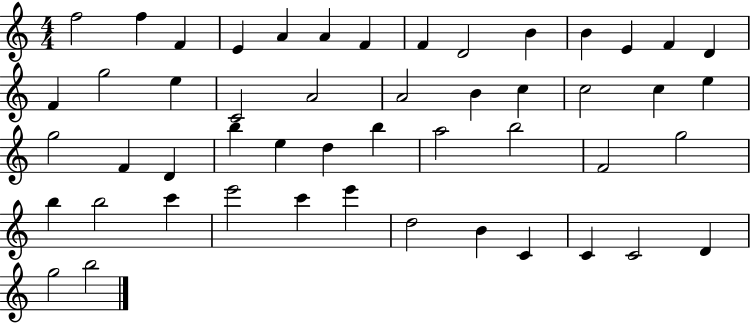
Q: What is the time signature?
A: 4/4